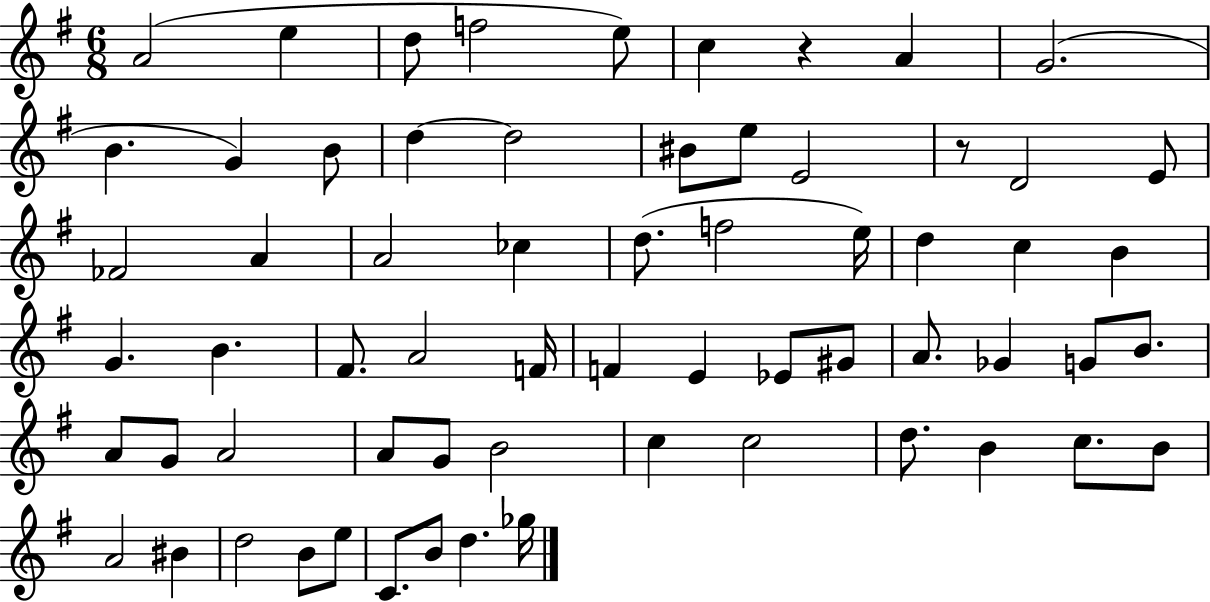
X:1
T:
M:6/8
L:1/8
K:G
(A4 e2 | d =f4 e) | c2 z2 A2 | (G6 |
B3 G2) B | d2- d4 | ^B e E4 | z D4 E |
_F4 A2 | A4 _c2 | (d3/2 =f4 e/2) | d2 c2 B2 |
G3 B3 | F3/2 A4 =F/2 | =F2 E2 _E ^G | A3/2 _G2 =G B3/2 |
A G A4 | A G B4 | c2 c4 | d3/2 B2 c3/2 B |
A4 ^B2 | d4 B e | C3/2 B d3 _g/2 |]